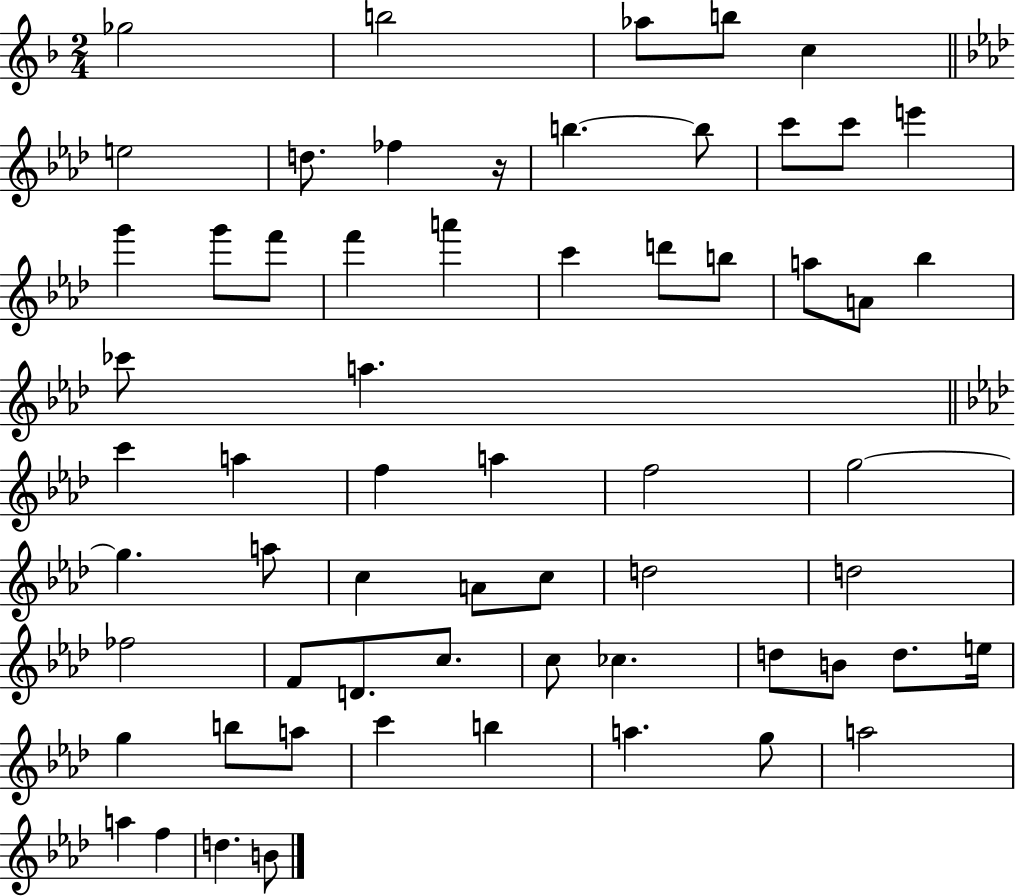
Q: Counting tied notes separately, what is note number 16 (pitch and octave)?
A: F6